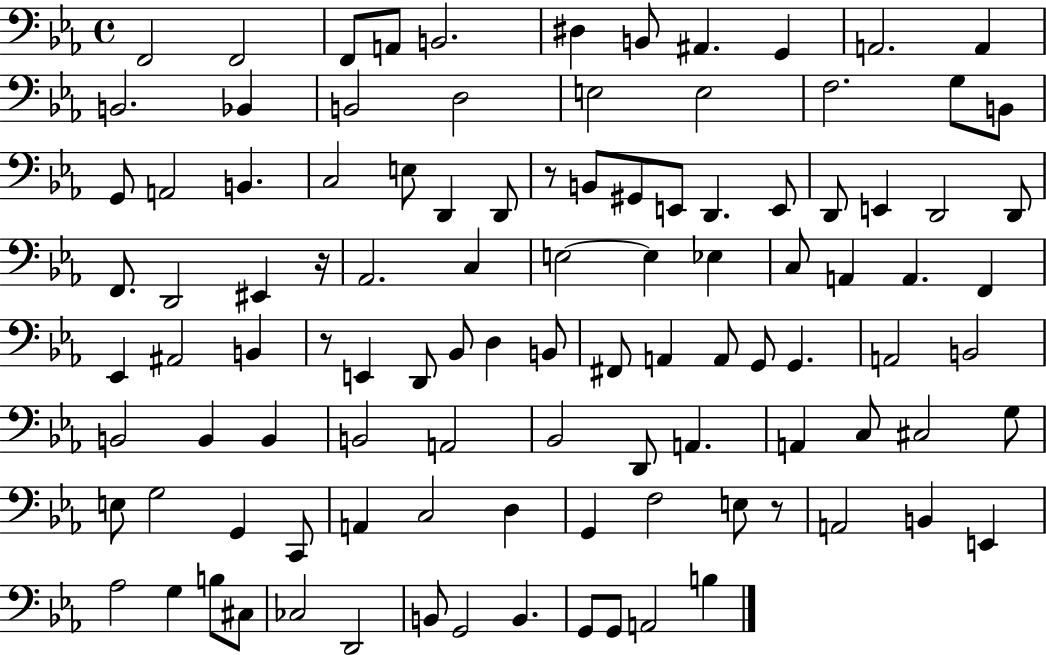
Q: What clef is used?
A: bass